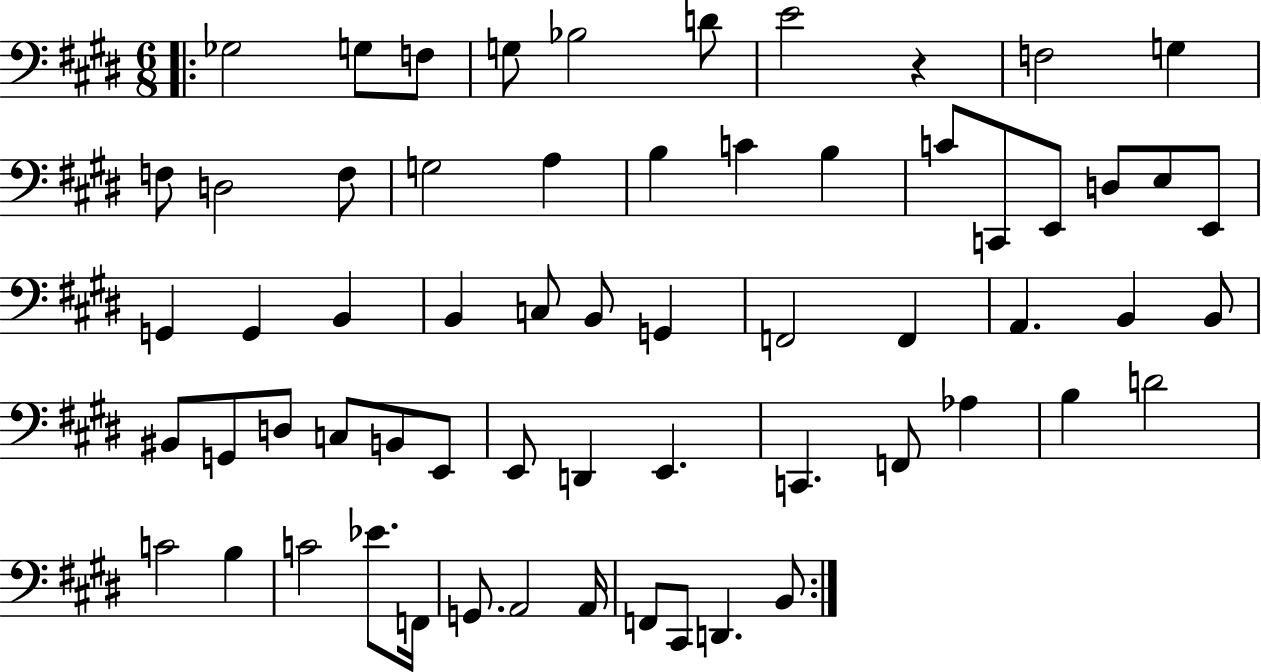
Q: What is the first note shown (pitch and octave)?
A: Gb3